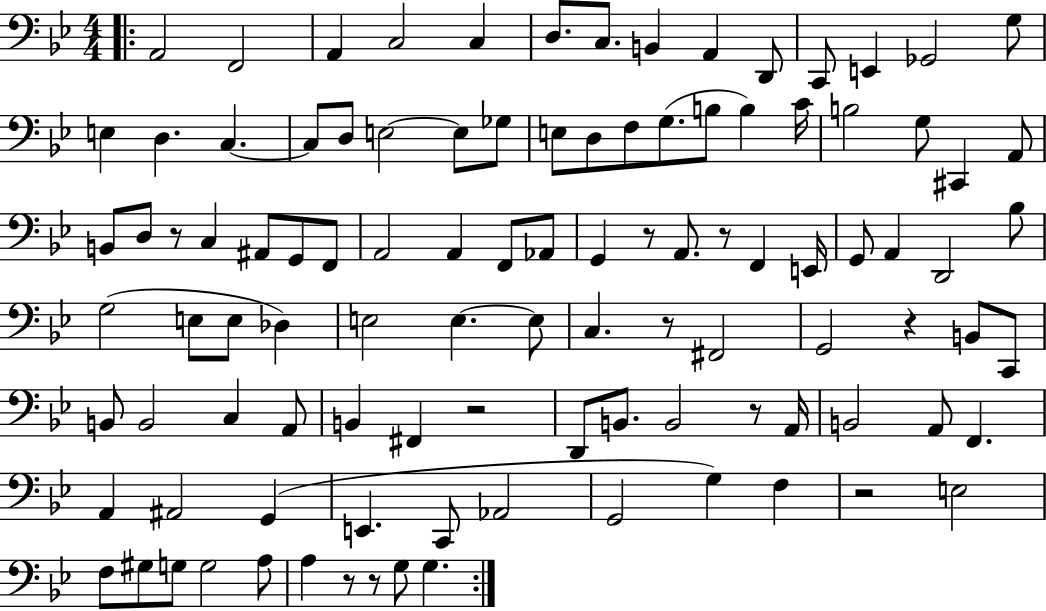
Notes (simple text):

A2/h F2/h A2/q C3/h C3/q D3/e. C3/e. B2/q A2/q D2/e C2/e E2/q Gb2/h G3/e E3/q D3/q. C3/q. C3/e D3/e E3/h E3/e Gb3/e E3/e D3/e F3/e G3/e. B3/e B3/q C4/s B3/h G3/e C#2/q A2/e B2/e D3/e R/e C3/q A#2/e G2/e F2/e A2/h A2/q F2/e Ab2/e G2/q R/e A2/e. R/e F2/q E2/s G2/e A2/q D2/h Bb3/e G3/h E3/e E3/e Db3/q E3/h E3/q. E3/e C3/q. R/e F#2/h G2/h R/q B2/e C2/e B2/e B2/h C3/q A2/e B2/q F#2/q R/h D2/e B2/e. B2/h R/e A2/s B2/h A2/e F2/q. A2/q A#2/h G2/q E2/q. C2/e Ab2/h G2/h G3/q F3/q R/h E3/h F3/e G#3/e G3/e G3/h A3/e A3/q R/e R/e G3/e G3/q.